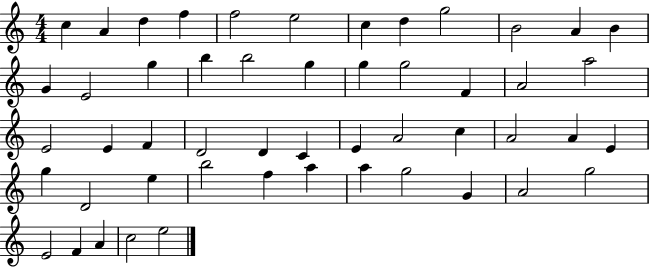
X:1
T:
M:4/4
L:1/8
K:C
c2 A2 d2 f2 | f4 e4 | c2 d2 g4 | B4 A2 B2 |
G2 E4 g2 | b2 b4 g2 | g2 g4 F2 | A4 a4 |
E4 E2 F2 | D4 D2 C2 | E2 A4 c2 | A4 A2 E2 |
g2 D4 e2 | b4 f2 a2 | a2 g4 G2 | A4 g4 |
E4 F2 A2 | c4 e4 |]